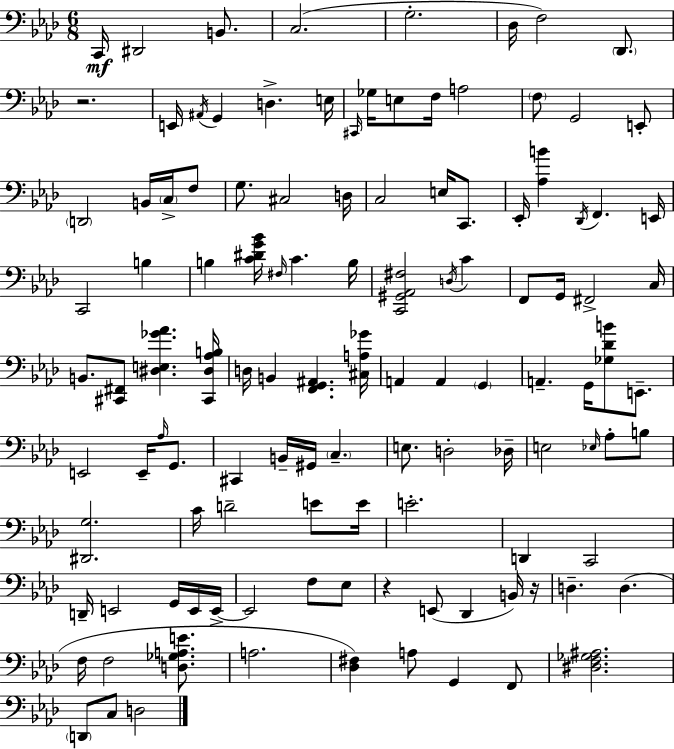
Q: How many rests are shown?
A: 3